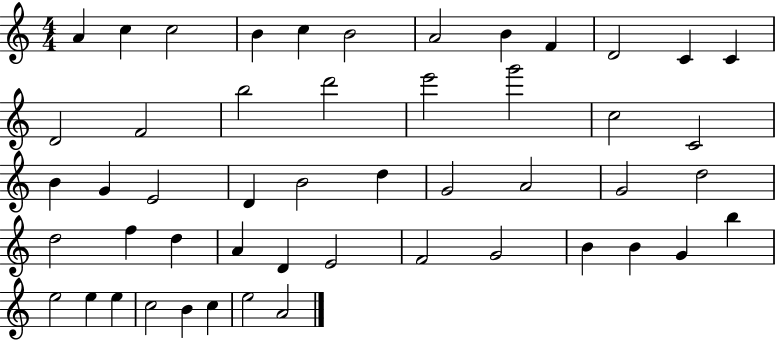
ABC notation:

X:1
T:
M:4/4
L:1/8
K:C
A2 c2 c4 | B2 c2 B4 | A4 B2 F2 | D4 C2 C2 |
D4 F4 | b4 d'4 | e'4 g'4 | c4 C4 |
B2 G2 E4 | D2 B4 d2 | G4 A4 | G4 d4 |
d4 f2 d2 | A2 D2 E4 | F4 G4 | B2 B2 G2 b2 |
e4 e2 e2 | c4 B2 c2 | e4 A4 |]